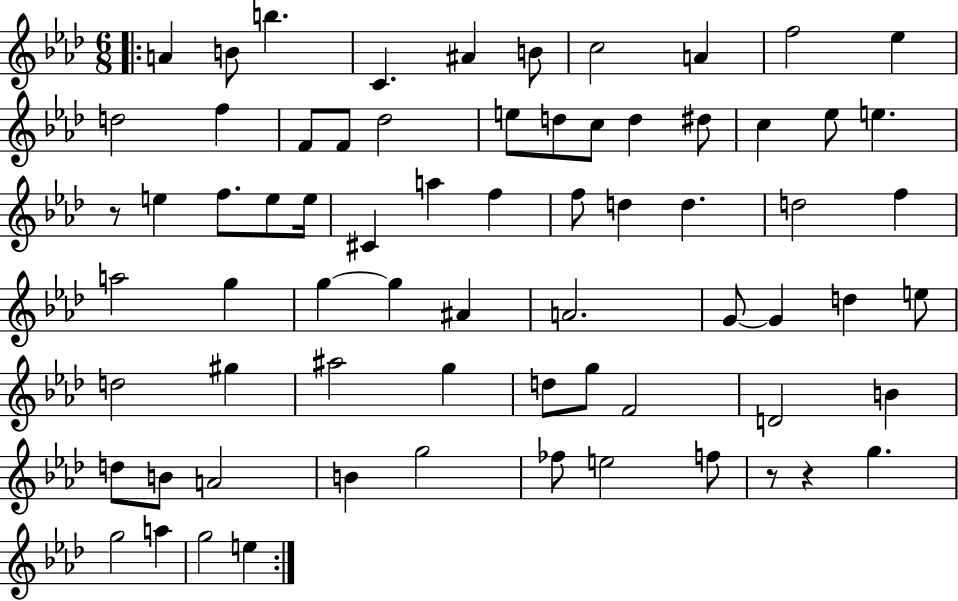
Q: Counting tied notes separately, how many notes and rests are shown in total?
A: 70